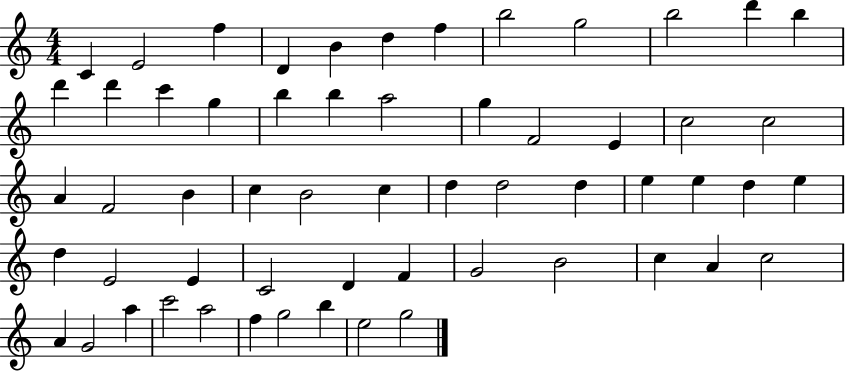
{
  \clef treble
  \numericTimeSignature
  \time 4/4
  \key c \major
  c'4 e'2 f''4 | d'4 b'4 d''4 f''4 | b''2 g''2 | b''2 d'''4 b''4 | \break d'''4 d'''4 c'''4 g''4 | b''4 b''4 a''2 | g''4 f'2 e'4 | c''2 c''2 | \break a'4 f'2 b'4 | c''4 b'2 c''4 | d''4 d''2 d''4 | e''4 e''4 d''4 e''4 | \break d''4 e'2 e'4 | c'2 d'4 f'4 | g'2 b'2 | c''4 a'4 c''2 | \break a'4 g'2 a''4 | c'''2 a''2 | f''4 g''2 b''4 | e''2 g''2 | \break \bar "|."
}